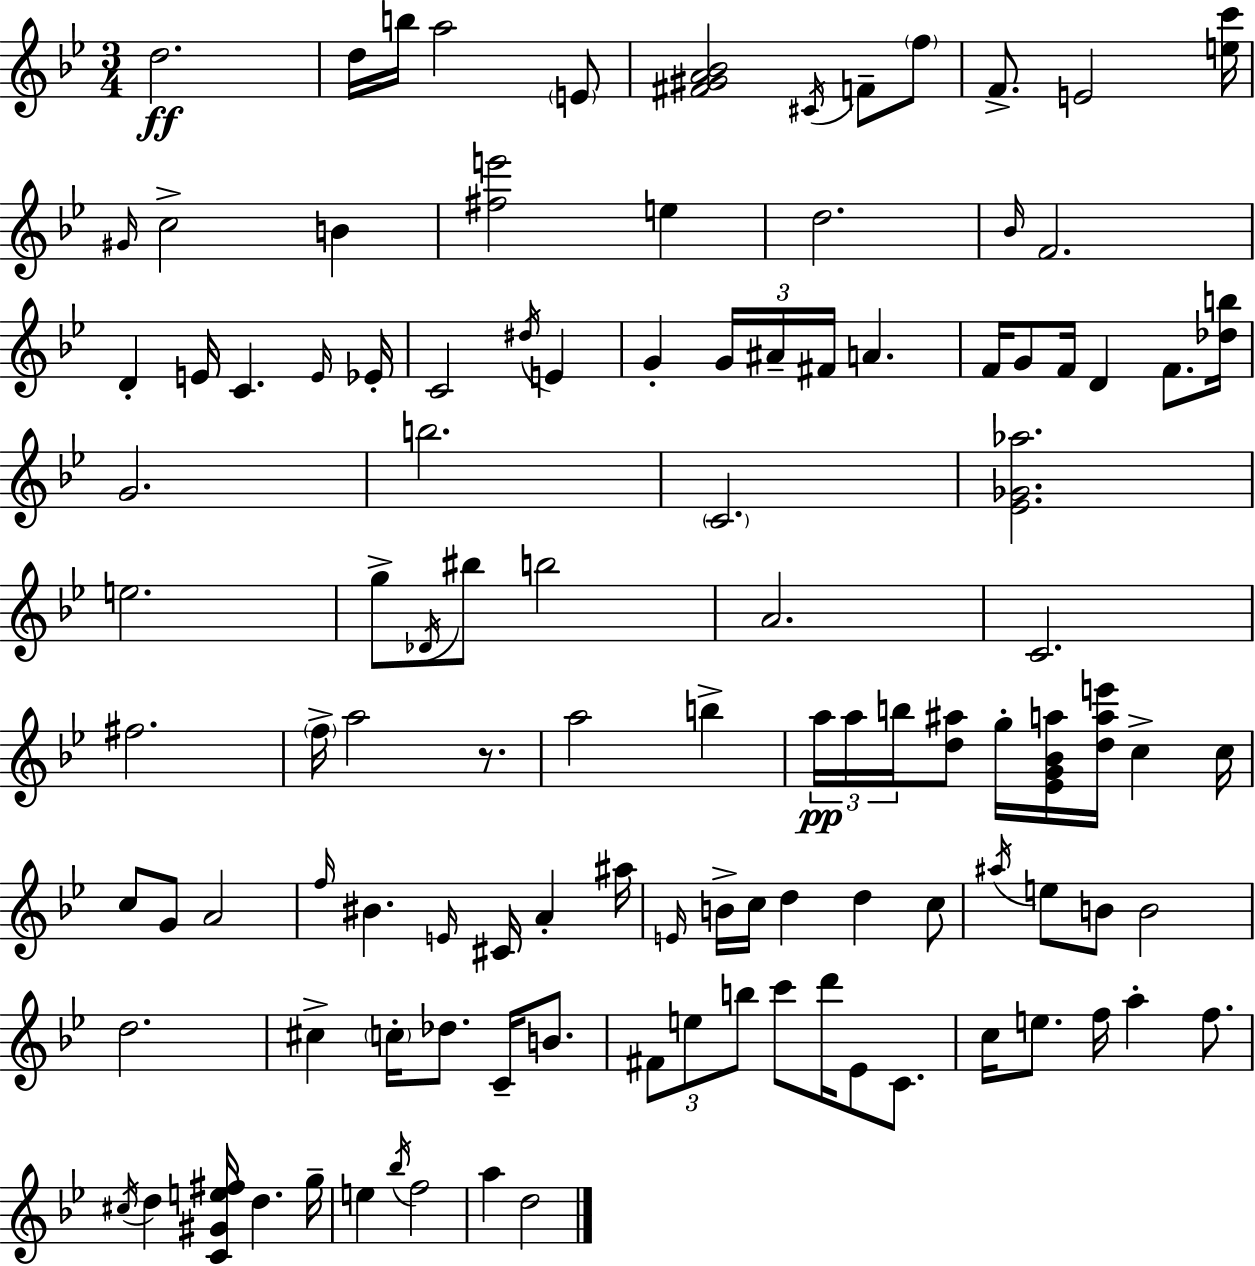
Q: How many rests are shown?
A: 1